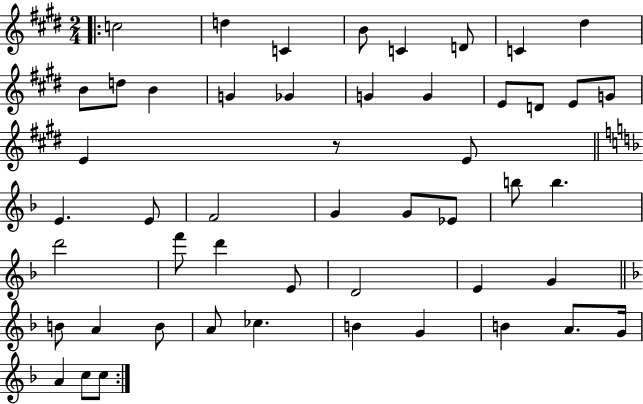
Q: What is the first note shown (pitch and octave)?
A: C5